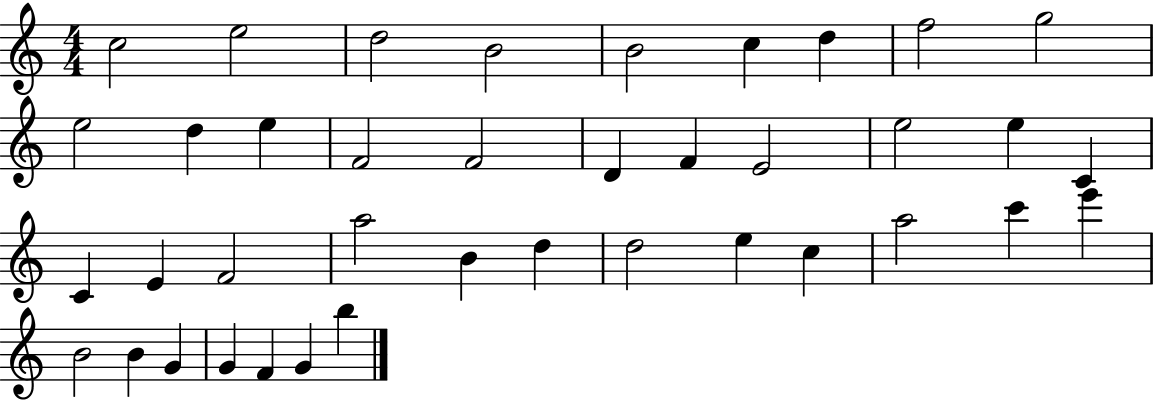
{
  \clef treble
  \numericTimeSignature
  \time 4/4
  \key c \major
  c''2 e''2 | d''2 b'2 | b'2 c''4 d''4 | f''2 g''2 | \break e''2 d''4 e''4 | f'2 f'2 | d'4 f'4 e'2 | e''2 e''4 c'4 | \break c'4 e'4 f'2 | a''2 b'4 d''4 | d''2 e''4 c''4 | a''2 c'''4 e'''4 | \break b'2 b'4 g'4 | g'4 f'4 g'4 b''4 | \bar "|."
}